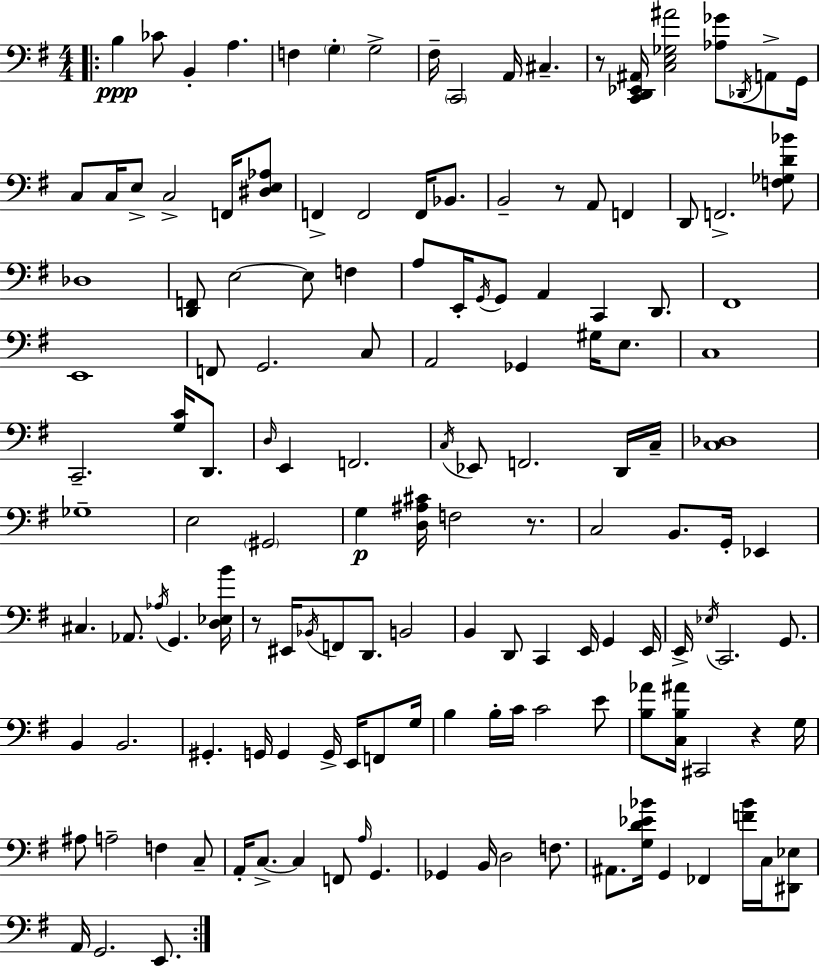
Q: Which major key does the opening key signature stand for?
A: G major